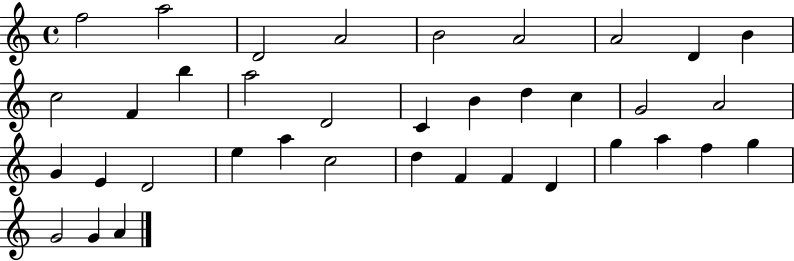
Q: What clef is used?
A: treble